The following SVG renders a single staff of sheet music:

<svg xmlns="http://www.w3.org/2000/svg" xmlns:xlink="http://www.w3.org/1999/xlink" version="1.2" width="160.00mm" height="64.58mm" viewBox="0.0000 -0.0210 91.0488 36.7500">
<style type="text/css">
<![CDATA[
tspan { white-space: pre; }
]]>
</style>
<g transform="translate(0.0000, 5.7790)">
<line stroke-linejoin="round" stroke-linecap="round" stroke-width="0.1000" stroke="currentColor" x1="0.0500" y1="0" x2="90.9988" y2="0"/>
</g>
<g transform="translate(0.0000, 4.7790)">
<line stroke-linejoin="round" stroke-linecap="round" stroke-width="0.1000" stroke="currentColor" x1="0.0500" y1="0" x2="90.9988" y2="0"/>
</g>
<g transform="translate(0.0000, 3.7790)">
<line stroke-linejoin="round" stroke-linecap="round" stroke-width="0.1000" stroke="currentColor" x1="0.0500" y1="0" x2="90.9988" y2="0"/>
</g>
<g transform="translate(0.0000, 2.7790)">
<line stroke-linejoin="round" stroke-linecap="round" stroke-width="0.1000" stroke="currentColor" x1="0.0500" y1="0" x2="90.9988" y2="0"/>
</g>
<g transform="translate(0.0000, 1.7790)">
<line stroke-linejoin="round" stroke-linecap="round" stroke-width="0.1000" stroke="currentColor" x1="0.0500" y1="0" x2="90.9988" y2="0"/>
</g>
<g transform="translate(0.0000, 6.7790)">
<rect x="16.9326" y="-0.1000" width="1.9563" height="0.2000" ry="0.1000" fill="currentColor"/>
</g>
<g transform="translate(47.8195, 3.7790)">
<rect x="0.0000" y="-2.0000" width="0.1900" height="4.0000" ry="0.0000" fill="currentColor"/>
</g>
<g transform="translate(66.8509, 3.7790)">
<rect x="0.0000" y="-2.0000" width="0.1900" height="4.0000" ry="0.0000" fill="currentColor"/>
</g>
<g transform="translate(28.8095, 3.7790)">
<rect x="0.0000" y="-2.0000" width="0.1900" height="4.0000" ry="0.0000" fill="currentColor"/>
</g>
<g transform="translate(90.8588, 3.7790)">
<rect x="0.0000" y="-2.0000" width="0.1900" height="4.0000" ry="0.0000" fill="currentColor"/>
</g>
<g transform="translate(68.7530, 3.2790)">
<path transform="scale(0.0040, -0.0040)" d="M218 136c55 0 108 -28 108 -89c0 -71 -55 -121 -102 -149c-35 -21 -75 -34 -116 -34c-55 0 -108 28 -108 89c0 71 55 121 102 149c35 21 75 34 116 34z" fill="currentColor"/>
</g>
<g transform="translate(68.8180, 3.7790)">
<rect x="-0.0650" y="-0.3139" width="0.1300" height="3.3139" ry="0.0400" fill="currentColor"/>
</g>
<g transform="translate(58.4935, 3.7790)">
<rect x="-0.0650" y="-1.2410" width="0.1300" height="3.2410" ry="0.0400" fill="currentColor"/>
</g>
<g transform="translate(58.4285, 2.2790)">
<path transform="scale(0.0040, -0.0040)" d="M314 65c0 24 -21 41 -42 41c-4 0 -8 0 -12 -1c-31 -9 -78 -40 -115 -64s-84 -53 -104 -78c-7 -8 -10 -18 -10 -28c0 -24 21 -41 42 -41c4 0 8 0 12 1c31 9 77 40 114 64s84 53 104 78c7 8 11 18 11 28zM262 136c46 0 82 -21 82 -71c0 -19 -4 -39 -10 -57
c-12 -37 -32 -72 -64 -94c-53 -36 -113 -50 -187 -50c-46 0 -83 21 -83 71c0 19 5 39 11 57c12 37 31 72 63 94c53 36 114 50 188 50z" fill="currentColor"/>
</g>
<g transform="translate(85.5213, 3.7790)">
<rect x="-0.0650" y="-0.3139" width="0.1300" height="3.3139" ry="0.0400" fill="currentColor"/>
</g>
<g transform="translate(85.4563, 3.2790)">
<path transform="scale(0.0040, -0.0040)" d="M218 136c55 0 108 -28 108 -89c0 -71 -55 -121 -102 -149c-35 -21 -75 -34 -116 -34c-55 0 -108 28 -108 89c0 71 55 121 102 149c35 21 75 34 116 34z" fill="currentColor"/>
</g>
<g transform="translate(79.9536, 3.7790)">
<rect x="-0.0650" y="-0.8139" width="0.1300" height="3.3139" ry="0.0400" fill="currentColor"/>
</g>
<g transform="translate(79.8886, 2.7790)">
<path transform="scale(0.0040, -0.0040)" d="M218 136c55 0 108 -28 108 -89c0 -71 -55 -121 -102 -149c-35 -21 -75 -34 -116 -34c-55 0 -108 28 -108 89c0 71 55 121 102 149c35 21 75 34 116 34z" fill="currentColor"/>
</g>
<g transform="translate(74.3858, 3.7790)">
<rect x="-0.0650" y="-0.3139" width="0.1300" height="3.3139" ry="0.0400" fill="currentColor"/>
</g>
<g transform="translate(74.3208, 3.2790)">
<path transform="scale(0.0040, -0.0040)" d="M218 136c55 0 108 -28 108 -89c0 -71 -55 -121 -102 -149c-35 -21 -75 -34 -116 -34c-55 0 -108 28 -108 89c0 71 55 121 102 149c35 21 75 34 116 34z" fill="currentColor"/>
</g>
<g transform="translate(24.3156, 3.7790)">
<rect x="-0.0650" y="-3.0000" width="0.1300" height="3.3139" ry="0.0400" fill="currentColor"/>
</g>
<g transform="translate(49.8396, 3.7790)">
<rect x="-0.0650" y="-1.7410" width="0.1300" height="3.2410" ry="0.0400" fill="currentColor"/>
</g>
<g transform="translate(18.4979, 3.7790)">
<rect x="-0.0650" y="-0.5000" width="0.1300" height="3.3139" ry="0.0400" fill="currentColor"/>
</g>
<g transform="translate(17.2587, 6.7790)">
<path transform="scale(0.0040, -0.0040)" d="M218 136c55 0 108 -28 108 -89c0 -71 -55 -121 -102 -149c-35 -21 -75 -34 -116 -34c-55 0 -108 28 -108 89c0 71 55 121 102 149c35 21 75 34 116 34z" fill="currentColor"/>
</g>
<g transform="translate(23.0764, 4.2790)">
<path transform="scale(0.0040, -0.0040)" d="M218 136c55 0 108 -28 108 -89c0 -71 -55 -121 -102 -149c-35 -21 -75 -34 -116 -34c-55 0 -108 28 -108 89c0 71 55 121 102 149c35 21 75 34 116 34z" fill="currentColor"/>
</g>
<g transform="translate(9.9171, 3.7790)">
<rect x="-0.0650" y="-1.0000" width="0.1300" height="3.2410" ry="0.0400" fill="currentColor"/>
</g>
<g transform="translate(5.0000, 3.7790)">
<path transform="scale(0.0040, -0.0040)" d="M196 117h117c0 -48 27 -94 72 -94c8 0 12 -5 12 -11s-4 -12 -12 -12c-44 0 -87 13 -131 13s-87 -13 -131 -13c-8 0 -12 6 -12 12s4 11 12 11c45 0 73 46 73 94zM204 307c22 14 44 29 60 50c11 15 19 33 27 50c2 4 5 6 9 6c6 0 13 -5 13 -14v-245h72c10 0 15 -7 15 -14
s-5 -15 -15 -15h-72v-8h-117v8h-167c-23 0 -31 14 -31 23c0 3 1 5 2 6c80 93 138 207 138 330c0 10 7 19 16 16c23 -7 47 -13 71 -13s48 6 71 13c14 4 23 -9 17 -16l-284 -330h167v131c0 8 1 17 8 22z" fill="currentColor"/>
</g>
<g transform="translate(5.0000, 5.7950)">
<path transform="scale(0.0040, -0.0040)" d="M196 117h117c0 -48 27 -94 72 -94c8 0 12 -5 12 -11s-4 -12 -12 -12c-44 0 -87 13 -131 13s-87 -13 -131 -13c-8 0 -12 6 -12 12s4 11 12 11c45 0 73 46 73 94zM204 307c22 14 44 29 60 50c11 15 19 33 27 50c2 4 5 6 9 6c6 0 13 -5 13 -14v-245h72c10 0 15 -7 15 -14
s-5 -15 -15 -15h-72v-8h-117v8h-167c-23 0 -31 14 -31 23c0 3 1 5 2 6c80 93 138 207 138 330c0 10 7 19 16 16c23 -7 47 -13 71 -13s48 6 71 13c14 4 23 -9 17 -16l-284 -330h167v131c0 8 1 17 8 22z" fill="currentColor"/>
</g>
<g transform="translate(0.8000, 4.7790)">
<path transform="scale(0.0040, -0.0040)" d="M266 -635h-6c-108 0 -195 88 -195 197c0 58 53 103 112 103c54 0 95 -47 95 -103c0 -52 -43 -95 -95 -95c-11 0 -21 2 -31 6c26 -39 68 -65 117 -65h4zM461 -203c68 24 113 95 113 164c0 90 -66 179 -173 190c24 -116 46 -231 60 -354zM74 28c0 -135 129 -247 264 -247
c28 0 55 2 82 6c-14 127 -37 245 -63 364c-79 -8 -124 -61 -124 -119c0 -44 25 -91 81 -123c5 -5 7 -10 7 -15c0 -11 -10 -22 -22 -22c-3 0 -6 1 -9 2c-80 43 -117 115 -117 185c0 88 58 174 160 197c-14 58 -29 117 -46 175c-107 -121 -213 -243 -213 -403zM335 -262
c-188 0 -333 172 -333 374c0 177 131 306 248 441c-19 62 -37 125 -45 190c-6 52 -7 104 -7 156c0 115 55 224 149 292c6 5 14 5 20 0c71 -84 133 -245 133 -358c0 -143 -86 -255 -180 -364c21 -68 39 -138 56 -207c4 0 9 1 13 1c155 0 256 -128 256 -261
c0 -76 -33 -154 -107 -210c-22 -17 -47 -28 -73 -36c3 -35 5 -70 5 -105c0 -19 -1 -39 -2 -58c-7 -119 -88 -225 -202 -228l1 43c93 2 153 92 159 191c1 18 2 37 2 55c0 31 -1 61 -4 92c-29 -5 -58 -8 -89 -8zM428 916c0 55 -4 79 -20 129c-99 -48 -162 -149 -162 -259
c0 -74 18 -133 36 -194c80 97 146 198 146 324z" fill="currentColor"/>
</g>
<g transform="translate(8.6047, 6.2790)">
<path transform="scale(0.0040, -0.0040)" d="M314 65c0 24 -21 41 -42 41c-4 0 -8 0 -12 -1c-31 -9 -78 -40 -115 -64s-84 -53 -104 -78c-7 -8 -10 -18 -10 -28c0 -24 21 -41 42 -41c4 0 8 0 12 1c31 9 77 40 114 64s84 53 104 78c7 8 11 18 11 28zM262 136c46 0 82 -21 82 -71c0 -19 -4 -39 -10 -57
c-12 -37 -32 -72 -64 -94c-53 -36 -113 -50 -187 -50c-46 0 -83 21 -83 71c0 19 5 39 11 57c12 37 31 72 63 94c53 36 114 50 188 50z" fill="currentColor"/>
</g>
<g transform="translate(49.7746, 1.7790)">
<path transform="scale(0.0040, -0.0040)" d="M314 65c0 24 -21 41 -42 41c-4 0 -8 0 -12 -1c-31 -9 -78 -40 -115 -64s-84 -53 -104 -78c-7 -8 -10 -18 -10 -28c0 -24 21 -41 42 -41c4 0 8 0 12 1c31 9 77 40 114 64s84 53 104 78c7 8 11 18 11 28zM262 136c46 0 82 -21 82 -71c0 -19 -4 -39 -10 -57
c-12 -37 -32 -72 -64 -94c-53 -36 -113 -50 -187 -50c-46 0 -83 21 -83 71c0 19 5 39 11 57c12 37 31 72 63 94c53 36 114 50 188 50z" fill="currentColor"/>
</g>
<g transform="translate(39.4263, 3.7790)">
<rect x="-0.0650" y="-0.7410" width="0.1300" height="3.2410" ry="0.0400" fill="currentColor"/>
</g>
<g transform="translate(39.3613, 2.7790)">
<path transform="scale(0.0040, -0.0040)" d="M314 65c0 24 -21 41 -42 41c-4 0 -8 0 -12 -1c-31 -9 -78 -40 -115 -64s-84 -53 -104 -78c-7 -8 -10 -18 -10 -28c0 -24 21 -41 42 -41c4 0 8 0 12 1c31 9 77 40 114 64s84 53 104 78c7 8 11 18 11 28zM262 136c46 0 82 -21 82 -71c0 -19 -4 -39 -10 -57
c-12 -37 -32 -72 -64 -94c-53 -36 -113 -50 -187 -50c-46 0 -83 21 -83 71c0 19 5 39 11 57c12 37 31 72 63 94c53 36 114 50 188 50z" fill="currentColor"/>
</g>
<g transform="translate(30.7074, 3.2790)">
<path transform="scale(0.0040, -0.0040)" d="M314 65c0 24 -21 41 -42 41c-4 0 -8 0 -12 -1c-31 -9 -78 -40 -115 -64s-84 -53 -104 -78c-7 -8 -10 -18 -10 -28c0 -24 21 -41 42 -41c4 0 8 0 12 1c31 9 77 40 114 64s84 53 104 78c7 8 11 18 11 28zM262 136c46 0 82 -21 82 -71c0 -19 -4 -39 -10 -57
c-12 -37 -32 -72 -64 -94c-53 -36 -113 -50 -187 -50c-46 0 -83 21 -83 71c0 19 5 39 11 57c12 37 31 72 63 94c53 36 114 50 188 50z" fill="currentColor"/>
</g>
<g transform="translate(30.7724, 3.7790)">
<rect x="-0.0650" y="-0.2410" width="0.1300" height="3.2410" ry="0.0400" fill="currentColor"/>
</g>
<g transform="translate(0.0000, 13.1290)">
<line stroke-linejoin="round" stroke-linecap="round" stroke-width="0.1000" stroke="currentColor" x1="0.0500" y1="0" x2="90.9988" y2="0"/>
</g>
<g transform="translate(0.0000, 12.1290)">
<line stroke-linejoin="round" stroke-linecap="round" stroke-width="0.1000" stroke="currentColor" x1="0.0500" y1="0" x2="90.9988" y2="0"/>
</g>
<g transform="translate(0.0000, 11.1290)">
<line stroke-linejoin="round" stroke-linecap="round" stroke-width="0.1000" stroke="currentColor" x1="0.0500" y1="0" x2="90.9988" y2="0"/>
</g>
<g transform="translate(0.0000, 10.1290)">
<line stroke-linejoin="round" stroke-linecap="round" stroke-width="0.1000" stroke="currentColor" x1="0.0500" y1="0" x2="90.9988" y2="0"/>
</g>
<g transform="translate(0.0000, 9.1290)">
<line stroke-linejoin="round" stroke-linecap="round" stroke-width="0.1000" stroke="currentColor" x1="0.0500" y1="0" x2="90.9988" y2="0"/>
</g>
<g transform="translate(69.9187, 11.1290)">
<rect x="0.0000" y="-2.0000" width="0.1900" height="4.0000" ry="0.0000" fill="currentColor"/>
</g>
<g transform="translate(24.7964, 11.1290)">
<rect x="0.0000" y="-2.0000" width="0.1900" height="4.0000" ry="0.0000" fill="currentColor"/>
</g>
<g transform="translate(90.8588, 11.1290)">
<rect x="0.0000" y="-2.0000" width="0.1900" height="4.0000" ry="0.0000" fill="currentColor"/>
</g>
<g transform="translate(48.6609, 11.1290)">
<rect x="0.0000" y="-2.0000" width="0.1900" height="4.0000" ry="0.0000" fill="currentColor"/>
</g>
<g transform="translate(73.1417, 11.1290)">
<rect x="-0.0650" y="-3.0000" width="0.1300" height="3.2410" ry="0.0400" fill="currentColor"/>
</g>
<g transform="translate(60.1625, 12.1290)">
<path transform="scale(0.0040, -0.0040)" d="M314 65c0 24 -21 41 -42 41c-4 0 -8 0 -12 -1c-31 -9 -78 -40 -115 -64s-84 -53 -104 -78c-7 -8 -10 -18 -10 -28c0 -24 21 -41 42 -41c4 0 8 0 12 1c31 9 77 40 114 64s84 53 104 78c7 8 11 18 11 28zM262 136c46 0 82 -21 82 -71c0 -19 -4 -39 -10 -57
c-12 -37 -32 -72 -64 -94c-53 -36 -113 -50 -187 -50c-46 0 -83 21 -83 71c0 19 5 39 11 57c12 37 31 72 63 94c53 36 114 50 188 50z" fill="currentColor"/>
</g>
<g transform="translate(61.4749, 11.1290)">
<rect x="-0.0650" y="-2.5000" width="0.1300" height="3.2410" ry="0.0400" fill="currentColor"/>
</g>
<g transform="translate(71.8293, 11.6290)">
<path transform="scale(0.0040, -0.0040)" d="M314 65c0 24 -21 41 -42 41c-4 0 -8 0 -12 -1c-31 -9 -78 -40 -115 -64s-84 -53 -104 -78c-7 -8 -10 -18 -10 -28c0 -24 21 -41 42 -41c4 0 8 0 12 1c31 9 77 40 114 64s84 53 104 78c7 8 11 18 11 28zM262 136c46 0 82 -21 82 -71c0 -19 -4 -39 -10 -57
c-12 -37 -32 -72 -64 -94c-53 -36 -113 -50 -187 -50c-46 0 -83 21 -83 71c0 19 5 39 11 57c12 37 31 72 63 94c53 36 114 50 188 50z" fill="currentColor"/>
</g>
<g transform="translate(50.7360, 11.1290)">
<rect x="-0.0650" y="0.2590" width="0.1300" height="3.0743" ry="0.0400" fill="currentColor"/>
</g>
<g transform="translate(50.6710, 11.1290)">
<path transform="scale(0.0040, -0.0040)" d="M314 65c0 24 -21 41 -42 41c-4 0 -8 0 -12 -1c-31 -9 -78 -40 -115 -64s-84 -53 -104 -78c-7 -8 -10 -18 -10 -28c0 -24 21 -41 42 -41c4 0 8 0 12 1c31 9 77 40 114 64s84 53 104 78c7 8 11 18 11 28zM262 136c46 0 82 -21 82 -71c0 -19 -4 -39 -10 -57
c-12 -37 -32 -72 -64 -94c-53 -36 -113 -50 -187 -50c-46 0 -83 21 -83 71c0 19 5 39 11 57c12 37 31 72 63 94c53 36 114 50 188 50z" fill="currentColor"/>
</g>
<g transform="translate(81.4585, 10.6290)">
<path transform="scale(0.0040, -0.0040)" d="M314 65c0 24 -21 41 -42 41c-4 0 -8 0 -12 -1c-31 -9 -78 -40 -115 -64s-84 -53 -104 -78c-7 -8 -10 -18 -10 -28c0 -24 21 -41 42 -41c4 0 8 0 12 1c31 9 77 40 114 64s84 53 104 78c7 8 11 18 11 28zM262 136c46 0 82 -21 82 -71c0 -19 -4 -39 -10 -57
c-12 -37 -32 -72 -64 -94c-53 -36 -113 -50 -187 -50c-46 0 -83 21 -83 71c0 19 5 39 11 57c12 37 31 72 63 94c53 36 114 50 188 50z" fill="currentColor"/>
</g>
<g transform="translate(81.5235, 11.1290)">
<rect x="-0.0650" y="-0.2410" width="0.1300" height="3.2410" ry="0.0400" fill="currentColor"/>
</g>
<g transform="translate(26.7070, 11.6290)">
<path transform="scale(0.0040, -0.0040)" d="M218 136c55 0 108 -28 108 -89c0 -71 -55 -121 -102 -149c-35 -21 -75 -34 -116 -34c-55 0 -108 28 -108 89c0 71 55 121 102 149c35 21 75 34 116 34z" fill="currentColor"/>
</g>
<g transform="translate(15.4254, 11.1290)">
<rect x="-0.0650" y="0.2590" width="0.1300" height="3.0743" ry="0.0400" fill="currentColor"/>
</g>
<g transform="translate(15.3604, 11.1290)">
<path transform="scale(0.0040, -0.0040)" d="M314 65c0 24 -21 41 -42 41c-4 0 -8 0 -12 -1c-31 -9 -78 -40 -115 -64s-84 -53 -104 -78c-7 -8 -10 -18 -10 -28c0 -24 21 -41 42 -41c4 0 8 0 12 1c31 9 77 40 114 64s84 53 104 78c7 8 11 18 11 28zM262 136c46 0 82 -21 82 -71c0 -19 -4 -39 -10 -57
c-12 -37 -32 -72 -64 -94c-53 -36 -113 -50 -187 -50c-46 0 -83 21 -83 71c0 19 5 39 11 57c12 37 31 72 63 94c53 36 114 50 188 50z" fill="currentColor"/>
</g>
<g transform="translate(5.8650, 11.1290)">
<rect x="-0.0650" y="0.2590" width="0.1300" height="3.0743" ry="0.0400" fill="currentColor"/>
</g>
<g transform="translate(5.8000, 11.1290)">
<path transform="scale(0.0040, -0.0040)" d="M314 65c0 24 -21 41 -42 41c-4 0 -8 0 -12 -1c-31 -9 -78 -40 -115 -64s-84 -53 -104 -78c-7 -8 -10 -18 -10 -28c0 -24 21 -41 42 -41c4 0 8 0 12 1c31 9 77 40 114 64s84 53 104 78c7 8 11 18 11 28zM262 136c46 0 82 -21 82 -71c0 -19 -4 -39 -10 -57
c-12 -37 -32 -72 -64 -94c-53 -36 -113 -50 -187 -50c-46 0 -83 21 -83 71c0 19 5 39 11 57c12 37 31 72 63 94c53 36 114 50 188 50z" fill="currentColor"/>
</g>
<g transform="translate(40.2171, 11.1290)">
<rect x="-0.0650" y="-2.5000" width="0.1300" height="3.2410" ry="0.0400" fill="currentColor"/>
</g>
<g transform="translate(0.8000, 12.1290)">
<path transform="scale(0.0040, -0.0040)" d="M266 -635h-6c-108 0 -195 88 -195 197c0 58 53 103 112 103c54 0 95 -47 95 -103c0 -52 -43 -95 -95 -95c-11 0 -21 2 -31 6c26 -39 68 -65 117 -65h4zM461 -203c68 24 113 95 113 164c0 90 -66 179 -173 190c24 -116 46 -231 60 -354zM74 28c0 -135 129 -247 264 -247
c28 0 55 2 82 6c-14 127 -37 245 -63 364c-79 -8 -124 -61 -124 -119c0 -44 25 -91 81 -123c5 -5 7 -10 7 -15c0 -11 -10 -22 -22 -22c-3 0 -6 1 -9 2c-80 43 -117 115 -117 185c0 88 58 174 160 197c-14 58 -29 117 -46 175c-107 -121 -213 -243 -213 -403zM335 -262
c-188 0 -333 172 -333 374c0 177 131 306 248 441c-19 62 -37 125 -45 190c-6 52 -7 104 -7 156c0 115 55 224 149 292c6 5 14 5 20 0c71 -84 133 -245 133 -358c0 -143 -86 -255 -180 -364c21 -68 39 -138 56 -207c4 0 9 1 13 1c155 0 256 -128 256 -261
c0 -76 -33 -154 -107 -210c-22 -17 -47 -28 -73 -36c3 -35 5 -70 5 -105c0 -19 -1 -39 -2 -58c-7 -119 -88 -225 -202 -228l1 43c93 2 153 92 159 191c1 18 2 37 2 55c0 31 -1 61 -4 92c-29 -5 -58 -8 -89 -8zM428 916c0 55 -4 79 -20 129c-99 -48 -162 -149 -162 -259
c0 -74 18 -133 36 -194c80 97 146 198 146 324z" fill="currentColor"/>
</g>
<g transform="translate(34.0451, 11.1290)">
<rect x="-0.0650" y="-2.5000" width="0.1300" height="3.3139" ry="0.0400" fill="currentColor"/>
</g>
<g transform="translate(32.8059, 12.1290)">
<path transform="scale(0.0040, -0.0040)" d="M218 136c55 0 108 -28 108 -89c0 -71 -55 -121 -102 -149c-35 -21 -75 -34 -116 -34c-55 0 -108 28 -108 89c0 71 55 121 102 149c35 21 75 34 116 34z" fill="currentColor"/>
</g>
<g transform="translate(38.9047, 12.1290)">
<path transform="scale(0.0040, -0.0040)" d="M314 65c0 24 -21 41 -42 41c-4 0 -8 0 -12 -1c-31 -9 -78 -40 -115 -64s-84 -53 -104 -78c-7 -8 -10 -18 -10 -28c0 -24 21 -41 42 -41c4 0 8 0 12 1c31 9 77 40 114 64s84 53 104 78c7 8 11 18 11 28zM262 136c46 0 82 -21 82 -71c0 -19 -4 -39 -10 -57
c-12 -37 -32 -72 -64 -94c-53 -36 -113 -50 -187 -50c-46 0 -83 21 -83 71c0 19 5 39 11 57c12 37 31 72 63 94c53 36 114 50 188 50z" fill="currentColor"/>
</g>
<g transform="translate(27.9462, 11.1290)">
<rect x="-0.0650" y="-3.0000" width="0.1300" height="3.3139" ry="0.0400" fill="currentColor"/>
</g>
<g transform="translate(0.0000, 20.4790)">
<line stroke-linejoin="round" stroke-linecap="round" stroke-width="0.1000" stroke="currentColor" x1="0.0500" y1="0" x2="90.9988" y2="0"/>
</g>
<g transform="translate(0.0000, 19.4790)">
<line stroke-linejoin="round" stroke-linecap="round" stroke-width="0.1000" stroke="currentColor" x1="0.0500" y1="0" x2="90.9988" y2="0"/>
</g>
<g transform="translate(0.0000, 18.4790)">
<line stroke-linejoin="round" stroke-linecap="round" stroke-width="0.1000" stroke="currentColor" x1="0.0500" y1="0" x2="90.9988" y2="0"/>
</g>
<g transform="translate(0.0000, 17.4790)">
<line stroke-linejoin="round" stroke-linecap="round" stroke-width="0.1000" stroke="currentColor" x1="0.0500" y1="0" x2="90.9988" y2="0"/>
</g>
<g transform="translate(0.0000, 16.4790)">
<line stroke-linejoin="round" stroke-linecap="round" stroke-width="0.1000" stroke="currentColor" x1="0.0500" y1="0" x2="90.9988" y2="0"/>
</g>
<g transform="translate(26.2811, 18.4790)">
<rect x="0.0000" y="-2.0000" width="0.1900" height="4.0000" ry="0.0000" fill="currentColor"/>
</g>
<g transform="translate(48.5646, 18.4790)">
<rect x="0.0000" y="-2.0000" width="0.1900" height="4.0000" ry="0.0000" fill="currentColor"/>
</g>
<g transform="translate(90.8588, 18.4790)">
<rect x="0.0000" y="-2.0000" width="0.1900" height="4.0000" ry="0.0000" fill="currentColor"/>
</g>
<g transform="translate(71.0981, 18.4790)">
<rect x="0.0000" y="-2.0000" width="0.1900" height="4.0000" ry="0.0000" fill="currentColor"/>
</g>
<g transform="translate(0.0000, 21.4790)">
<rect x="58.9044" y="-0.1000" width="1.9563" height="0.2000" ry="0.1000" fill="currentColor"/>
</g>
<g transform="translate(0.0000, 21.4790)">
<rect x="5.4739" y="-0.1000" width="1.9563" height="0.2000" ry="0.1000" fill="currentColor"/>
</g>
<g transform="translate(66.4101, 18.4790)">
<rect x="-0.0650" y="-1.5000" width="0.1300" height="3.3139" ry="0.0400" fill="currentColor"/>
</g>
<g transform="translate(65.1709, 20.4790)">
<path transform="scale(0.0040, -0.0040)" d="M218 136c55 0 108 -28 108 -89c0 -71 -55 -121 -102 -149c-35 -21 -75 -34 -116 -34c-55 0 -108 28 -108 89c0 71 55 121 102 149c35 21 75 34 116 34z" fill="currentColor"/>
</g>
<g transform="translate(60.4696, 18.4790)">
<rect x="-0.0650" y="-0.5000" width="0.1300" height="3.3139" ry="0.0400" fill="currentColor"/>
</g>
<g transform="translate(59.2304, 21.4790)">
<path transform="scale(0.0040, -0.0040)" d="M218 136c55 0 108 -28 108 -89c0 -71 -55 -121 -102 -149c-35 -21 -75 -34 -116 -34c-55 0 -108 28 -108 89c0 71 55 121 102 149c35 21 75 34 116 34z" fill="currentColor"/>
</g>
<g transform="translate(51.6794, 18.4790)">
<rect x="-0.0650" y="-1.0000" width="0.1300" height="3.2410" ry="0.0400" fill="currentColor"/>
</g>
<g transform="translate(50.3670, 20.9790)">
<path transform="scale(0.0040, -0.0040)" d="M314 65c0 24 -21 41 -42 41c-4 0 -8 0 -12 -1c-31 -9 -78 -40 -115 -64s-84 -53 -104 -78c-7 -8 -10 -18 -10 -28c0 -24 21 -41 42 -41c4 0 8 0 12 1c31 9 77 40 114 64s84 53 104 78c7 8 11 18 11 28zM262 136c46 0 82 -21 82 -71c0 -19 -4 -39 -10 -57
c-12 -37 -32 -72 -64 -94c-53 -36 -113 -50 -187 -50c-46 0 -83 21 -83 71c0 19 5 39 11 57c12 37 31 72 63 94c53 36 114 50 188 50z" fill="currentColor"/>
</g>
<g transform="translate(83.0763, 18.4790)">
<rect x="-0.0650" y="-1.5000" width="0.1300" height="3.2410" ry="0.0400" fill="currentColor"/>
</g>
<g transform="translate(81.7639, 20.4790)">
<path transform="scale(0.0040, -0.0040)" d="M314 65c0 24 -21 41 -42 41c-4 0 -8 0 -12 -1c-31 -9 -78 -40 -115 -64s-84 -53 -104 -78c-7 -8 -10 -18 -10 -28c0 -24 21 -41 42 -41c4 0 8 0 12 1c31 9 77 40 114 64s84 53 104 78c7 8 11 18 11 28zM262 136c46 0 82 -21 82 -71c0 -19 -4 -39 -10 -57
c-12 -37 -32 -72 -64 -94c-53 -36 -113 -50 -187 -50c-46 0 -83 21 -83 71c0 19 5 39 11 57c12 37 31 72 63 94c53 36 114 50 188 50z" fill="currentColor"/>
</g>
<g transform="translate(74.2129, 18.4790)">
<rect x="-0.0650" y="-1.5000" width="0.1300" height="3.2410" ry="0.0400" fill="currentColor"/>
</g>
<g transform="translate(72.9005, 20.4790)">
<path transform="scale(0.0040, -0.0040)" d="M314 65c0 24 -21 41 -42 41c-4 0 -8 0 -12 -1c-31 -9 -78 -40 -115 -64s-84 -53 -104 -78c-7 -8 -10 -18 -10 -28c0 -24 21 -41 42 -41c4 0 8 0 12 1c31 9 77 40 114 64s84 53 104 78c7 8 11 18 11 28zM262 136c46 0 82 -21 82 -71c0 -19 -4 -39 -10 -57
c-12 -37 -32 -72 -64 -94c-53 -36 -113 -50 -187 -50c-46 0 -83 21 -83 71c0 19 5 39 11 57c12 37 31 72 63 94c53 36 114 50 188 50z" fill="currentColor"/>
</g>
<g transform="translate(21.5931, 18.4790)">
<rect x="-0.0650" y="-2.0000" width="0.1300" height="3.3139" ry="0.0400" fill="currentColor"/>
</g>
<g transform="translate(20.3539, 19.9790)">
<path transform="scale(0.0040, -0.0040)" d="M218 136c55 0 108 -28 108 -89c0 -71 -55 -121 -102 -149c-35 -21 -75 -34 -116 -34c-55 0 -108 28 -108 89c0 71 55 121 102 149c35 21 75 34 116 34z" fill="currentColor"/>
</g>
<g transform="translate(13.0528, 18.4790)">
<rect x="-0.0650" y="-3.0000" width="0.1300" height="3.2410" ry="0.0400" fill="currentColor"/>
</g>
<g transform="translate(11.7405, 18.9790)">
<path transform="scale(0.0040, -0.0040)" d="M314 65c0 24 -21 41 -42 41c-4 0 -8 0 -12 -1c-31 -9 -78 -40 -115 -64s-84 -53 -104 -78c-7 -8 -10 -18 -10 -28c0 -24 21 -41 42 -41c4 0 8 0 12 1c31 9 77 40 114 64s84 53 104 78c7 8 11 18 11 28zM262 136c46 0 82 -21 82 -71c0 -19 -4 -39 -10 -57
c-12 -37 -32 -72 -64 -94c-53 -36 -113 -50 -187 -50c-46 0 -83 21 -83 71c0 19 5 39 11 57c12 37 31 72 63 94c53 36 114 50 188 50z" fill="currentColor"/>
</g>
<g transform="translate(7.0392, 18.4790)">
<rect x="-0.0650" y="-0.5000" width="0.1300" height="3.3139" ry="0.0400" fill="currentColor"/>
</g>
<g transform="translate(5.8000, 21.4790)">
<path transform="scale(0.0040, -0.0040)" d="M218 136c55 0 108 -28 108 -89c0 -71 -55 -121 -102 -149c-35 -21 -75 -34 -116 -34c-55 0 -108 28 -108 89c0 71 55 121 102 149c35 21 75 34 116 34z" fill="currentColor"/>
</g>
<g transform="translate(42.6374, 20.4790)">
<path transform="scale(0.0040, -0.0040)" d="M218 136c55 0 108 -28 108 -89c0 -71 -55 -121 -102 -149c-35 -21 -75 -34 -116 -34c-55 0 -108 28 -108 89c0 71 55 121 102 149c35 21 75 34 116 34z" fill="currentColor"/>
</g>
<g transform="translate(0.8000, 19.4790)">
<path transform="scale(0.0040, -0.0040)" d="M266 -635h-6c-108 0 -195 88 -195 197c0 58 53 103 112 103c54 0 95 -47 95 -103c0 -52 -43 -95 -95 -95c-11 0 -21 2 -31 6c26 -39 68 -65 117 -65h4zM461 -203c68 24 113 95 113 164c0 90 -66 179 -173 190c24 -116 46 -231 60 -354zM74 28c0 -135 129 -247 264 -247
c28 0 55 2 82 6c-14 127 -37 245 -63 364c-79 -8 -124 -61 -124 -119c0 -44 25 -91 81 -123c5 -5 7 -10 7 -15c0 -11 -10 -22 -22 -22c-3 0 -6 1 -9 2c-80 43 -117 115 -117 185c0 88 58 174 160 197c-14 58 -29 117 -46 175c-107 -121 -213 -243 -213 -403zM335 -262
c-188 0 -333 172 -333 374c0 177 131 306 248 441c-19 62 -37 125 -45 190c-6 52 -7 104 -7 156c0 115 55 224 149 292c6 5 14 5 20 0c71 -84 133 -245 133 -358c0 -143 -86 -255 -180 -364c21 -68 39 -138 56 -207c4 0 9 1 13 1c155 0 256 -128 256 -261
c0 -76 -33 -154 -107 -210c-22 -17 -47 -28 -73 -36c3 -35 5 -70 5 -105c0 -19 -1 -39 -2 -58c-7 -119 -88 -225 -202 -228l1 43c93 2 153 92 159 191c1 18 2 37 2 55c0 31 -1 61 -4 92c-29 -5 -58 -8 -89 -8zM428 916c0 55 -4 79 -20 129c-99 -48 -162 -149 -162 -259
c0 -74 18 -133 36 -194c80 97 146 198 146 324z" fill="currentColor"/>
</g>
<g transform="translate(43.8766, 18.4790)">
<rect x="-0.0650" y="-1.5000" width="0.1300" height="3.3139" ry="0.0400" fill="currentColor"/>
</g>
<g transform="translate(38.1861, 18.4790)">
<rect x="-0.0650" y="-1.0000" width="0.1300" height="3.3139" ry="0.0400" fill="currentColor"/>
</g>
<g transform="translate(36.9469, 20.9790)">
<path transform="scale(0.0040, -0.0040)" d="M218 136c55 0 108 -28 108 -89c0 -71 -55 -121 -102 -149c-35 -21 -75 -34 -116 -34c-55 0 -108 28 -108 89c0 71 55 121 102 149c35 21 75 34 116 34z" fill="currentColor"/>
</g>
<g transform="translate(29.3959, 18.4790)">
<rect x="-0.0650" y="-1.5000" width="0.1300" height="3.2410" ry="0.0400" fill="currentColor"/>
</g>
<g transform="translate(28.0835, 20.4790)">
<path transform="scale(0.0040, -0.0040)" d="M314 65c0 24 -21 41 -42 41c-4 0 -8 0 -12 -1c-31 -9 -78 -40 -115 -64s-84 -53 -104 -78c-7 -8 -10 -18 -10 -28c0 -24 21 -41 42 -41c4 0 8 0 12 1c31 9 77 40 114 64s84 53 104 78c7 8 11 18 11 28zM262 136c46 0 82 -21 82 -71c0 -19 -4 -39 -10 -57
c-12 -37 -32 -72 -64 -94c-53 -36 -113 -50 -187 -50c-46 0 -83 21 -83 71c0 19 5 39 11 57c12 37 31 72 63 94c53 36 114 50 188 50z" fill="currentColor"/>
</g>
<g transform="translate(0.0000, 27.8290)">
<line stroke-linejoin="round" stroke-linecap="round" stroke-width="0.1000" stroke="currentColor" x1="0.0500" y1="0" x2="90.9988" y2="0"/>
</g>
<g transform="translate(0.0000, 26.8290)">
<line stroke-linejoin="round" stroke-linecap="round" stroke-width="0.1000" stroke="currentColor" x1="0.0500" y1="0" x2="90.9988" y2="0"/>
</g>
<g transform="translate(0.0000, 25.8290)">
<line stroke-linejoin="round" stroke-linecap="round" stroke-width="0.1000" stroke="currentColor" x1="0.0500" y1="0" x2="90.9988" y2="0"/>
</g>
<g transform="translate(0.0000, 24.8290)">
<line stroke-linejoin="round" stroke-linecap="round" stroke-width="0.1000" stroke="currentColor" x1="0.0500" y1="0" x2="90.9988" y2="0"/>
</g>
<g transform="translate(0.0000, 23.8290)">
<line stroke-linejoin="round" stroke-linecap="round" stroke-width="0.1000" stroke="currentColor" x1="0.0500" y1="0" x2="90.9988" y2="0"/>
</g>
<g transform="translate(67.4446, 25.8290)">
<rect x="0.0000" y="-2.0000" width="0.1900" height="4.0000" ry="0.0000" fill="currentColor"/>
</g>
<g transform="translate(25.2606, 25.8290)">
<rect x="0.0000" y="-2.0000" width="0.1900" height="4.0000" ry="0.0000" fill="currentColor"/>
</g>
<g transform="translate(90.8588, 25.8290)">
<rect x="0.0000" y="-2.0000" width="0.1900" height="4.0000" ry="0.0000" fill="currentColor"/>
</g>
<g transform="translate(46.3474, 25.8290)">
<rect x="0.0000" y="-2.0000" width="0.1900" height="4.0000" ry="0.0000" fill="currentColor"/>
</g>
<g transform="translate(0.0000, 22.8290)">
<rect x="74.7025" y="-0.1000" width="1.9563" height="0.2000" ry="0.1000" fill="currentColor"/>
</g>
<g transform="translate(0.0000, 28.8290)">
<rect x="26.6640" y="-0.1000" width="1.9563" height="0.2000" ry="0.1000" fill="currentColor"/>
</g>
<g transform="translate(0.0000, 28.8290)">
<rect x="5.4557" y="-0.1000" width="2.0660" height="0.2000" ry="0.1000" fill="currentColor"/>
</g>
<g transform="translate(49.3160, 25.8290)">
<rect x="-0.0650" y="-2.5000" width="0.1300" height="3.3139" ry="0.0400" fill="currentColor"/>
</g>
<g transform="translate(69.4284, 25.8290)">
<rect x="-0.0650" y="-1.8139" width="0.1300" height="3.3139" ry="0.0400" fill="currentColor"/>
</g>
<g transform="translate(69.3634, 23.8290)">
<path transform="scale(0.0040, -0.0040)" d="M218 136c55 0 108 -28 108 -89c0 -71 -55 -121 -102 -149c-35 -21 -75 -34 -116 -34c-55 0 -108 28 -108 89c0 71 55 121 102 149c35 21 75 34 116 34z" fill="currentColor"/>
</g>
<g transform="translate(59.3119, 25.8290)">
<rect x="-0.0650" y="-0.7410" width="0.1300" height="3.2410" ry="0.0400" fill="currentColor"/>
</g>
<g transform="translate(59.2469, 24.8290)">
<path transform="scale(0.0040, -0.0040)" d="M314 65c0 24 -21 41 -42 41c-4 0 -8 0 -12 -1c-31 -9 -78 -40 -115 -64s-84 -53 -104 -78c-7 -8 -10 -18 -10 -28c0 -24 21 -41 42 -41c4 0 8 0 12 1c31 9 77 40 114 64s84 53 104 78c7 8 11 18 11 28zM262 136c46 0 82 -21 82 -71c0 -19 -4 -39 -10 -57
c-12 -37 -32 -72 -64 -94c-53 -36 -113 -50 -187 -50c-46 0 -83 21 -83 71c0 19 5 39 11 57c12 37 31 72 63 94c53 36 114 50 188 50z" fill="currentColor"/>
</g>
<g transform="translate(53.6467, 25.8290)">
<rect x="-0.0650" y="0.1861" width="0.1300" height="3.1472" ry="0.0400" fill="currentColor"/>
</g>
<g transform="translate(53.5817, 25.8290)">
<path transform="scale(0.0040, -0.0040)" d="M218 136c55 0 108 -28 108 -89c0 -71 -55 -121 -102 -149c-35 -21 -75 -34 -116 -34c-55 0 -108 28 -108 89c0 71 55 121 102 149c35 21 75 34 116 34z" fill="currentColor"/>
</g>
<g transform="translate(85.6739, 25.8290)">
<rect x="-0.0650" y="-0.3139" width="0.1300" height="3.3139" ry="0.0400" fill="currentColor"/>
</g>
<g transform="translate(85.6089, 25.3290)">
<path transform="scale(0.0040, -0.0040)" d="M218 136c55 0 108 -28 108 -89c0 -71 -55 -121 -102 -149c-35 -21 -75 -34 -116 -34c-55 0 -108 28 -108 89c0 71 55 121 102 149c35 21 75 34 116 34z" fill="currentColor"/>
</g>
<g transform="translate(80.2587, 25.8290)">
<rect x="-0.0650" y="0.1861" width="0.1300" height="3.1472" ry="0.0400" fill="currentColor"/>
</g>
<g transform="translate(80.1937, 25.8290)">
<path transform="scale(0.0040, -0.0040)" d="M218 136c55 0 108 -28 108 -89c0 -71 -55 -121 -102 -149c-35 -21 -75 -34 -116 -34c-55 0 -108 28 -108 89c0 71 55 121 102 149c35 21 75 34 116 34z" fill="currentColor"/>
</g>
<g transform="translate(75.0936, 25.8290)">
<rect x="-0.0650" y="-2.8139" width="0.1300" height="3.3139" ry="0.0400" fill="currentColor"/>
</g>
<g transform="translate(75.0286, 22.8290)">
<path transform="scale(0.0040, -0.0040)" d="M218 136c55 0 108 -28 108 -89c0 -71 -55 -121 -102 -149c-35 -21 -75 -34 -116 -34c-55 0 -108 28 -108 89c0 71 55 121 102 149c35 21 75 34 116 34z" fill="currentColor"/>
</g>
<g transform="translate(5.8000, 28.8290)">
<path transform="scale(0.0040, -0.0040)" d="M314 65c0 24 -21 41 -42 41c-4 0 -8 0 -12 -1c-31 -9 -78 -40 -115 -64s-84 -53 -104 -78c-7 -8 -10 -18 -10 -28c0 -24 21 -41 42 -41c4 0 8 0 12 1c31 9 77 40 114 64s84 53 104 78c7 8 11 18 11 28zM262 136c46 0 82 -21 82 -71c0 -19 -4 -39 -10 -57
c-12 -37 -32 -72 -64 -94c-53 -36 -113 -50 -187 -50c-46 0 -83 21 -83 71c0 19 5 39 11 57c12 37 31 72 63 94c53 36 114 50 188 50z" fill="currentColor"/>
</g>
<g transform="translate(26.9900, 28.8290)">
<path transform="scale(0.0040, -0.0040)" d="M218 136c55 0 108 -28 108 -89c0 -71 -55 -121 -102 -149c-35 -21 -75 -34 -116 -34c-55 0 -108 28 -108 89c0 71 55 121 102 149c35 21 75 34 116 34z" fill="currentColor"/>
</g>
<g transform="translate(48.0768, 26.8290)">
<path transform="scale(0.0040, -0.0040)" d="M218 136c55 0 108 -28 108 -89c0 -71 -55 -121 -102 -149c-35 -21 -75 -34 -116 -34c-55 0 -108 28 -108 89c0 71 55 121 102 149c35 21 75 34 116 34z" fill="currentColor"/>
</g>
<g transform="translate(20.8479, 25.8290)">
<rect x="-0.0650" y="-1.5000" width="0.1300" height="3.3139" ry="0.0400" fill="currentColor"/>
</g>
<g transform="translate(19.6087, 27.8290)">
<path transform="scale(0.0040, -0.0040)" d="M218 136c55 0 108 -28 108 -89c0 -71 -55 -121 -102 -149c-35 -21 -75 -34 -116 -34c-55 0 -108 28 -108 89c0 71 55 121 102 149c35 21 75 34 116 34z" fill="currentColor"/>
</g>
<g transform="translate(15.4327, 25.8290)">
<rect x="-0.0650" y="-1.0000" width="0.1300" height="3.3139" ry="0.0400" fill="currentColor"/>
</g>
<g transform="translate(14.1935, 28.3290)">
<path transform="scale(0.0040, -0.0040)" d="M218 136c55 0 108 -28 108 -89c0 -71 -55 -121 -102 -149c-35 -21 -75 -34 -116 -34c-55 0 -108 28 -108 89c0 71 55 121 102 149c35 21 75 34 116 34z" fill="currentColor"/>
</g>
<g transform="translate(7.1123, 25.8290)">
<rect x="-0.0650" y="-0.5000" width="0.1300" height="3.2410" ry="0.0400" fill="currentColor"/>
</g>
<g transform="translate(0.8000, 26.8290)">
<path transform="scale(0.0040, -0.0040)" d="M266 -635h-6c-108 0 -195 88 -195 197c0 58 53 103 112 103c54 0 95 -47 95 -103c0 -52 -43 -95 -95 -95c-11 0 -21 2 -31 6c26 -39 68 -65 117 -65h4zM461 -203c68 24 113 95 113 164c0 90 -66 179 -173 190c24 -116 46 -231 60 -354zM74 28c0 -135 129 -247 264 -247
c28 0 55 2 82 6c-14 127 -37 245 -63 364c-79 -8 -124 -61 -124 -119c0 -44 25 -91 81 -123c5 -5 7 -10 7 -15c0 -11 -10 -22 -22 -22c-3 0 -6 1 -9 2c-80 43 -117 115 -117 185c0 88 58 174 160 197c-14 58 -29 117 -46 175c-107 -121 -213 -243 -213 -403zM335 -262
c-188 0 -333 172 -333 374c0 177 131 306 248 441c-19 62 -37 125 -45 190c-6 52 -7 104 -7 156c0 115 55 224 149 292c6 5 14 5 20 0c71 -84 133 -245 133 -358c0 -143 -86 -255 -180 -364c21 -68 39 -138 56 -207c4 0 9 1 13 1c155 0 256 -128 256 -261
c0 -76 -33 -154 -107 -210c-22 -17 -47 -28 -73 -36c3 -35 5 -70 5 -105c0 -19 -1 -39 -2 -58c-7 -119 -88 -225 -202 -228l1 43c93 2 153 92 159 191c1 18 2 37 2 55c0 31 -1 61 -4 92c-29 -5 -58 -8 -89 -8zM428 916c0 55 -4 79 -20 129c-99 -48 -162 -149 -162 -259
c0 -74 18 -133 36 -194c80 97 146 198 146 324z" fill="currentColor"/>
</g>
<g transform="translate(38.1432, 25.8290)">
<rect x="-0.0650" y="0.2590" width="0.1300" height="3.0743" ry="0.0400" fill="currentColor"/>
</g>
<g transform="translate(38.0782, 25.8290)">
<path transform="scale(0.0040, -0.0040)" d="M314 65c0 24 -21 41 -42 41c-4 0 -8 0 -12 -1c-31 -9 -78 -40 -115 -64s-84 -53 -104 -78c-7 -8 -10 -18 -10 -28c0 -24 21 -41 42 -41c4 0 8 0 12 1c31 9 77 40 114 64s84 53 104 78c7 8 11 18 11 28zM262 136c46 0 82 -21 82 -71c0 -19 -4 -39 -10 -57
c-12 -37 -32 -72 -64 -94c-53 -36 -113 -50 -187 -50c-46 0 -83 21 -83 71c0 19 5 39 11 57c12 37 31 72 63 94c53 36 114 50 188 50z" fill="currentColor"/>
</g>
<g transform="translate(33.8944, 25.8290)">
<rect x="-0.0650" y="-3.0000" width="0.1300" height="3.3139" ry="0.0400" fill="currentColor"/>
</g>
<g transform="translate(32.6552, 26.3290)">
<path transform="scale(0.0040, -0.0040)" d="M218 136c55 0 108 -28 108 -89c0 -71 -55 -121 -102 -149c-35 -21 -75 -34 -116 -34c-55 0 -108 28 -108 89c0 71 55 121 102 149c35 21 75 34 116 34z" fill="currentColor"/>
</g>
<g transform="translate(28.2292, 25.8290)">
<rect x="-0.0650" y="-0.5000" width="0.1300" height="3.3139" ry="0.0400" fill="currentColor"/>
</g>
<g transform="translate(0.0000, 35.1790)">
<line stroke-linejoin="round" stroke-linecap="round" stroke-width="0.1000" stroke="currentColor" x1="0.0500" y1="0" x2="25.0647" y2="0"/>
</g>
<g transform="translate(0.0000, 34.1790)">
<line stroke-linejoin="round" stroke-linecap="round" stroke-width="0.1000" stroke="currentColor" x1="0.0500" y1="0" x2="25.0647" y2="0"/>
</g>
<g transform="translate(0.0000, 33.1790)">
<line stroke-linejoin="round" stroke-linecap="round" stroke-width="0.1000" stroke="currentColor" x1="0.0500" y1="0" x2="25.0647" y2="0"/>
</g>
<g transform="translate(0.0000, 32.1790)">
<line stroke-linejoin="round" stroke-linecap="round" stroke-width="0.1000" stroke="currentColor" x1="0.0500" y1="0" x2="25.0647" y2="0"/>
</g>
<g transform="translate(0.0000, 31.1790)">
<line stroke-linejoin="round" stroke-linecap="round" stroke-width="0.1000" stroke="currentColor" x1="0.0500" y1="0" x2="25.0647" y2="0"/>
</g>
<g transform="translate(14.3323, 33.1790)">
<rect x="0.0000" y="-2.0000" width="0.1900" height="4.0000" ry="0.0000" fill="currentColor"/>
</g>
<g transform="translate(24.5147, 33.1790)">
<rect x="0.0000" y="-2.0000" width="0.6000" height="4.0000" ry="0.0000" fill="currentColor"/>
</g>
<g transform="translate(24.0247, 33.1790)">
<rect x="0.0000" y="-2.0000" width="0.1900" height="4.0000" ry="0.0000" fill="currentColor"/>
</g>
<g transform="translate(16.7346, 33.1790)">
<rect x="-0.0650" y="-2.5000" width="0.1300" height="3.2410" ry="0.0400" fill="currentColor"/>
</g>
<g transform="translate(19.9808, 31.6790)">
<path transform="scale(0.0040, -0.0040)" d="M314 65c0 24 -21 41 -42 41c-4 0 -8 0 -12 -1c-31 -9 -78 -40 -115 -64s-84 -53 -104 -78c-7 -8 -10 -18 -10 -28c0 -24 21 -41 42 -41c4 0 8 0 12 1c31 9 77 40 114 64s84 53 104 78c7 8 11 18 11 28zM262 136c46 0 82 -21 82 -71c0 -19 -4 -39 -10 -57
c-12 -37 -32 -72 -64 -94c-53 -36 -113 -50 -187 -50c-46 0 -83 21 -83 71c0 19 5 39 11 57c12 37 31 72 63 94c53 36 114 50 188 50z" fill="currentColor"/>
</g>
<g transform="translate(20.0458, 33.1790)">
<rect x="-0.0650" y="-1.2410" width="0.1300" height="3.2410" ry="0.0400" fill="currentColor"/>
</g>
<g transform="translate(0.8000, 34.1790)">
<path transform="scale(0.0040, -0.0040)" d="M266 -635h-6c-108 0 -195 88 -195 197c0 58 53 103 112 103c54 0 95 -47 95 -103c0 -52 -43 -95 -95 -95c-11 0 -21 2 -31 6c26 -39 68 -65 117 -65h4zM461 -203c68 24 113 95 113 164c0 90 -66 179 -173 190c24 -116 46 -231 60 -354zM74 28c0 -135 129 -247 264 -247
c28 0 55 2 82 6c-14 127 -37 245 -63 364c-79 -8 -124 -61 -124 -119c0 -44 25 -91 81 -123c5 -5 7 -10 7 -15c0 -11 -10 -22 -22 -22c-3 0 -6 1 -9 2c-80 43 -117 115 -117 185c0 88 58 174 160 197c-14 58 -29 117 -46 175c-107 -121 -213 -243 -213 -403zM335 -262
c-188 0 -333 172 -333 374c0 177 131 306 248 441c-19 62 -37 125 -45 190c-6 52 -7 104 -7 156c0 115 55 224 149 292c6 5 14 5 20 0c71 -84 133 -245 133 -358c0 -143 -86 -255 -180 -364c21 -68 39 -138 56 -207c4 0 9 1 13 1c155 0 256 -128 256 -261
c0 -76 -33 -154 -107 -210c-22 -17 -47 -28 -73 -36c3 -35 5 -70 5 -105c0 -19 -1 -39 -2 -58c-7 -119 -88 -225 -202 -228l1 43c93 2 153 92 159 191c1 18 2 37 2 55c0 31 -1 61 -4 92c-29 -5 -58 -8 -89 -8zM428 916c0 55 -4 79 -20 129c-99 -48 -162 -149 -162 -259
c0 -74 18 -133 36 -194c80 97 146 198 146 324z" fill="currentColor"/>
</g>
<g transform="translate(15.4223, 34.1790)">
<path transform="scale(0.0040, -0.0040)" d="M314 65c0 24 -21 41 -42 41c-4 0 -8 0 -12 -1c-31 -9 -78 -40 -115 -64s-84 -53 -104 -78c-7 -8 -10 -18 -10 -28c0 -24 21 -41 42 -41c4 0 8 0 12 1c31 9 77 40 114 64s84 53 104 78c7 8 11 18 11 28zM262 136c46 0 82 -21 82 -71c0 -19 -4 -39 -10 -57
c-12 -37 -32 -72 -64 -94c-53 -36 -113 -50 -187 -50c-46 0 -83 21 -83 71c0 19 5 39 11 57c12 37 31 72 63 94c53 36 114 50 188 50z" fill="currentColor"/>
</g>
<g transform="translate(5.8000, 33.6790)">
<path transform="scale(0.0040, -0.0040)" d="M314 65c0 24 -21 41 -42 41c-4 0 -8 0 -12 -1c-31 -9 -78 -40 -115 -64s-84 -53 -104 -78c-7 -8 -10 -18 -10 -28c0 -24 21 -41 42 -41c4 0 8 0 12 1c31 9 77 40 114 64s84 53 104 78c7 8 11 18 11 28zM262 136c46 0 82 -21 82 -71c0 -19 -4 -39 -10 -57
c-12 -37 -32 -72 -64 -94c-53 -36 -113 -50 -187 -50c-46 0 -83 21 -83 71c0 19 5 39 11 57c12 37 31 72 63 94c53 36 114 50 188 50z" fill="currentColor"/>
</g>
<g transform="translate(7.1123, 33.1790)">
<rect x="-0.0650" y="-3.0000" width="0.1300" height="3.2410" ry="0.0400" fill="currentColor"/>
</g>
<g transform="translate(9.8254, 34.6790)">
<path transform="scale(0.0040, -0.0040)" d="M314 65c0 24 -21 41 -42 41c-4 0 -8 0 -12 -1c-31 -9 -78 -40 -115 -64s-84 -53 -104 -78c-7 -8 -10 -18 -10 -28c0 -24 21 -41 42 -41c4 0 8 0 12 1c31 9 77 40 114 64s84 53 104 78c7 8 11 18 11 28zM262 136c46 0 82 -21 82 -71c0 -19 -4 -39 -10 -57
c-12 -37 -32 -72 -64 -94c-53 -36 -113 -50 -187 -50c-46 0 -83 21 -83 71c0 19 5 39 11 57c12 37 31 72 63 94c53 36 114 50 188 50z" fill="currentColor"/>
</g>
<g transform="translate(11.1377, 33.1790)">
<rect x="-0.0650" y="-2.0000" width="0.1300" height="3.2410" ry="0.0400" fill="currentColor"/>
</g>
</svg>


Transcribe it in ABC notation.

X:1
T:
M:4/4
L:1/8
K:C
D4 C2 A2 | c4 d4 | f4 e4 | c2 c2 d2 c2 |
B4 B4 | A2 G2 G4 | B4 G4 | A4 c4 |
C2 A4 F2 | E4 D2 E2 | D4 C2 E2 | E4 E4 |
C4 D2 E2 | C2 A2 B4 | G2 B2 d4 | f2 a2 B2 c2 |
A4 F4 | G4 e4 |]